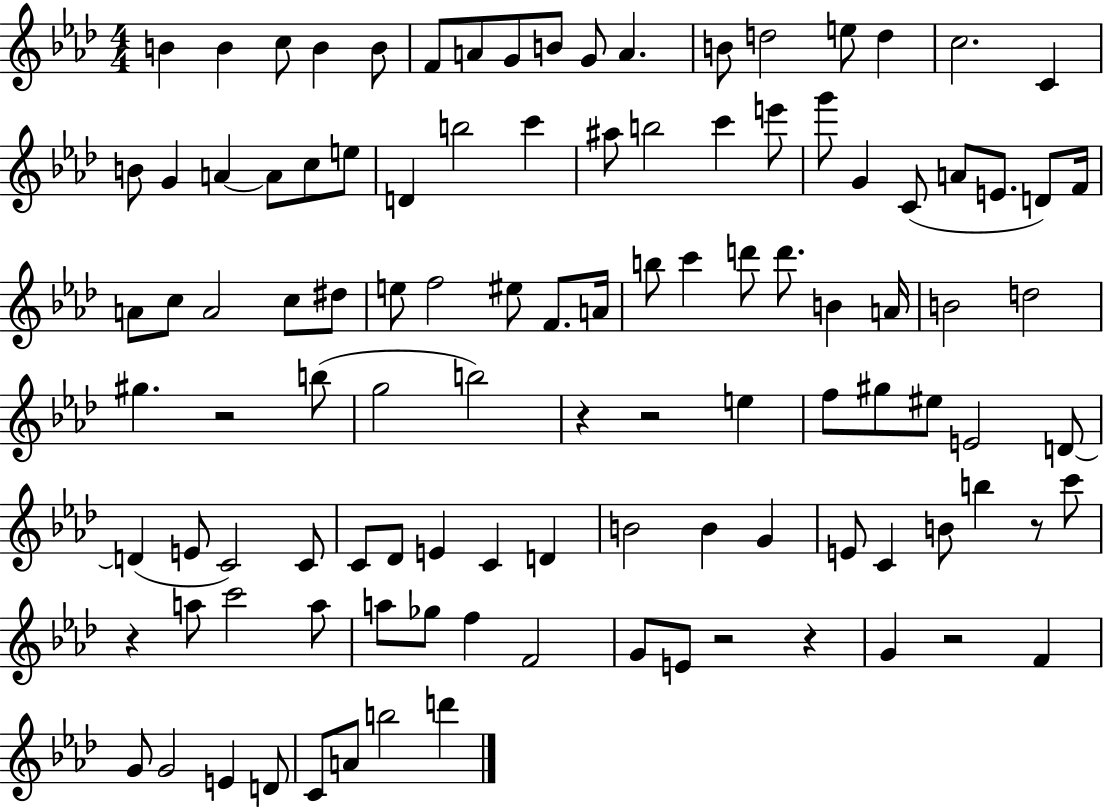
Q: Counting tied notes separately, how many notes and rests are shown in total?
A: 109